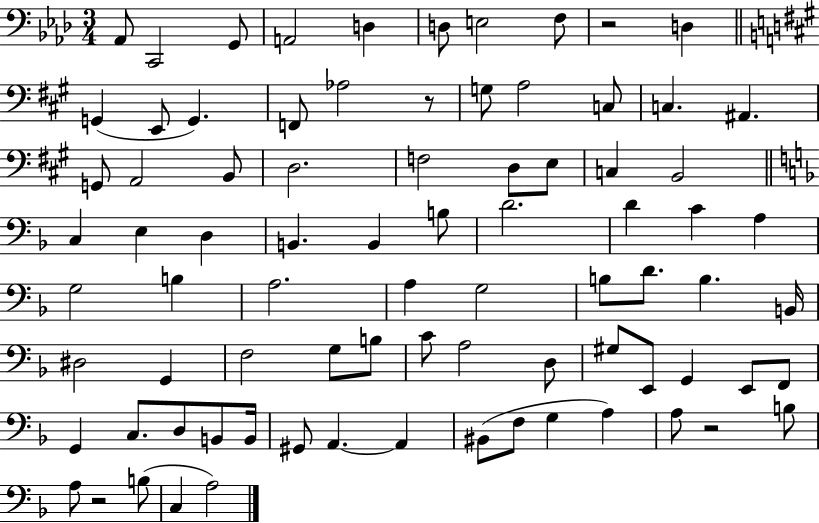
{
  \clef bass
  \numericTimeSignature
  \time 3/4
  \key aes \major
  aes,8 c,2 g,8 | a,2 d4 | d8 e2 f8 | r2 d4 | \break \bar "||" \break \key a \major g,4( e,8 g,4.) | f,8 aes2 r8 | g8 a2 c8 | c4. ais,4. | \break g,8 a,2 b,8 | d2. | f2 d8 e8 | c4 b,2 | \break \bar "||" \break \key f \major c4 e4 d4 | b,4. b,4 b8 | d'2. | d'4 c'4 a4 | \break g2 b4 | a2. | a4 g2 | b8 d'8. b4. b,16 | \break dis2 g,4 | f2 g8 b8 | c'8 a2 d8 | gis8 e,8 g,4 e,8 f,8 | \break g,4 c8. d8 b,8 b,16 | gis,8 a,4.~ a,4 | bis,8( f8 g4 a4) | a8 r2 b8 | \break a8 r2 b8( | c4 a2) | \bar "|."
}